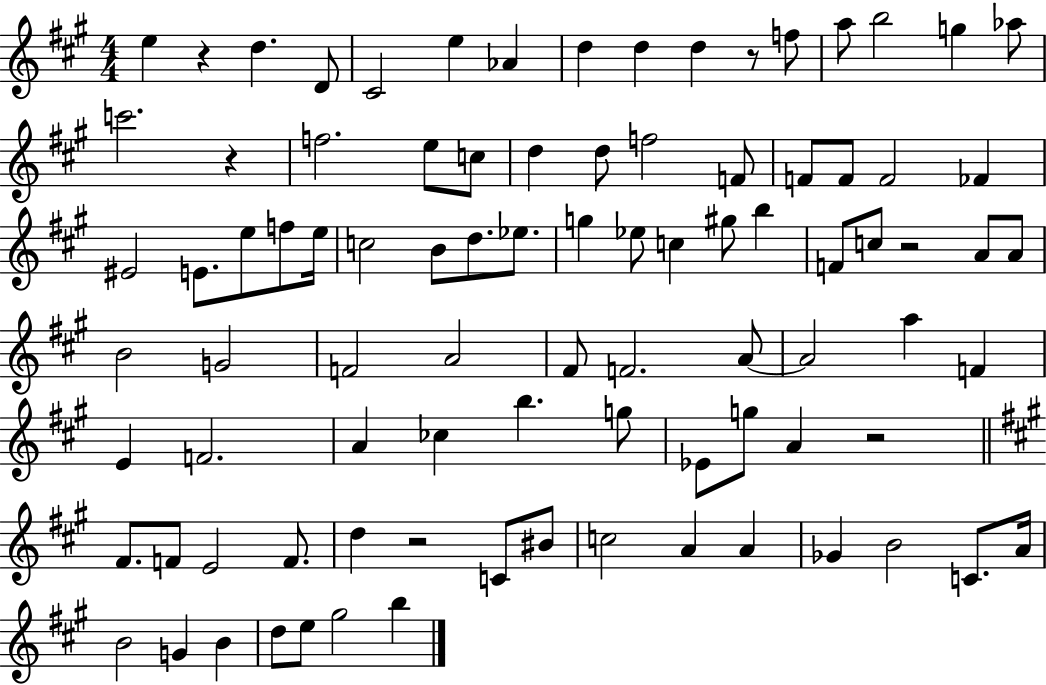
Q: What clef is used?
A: treble